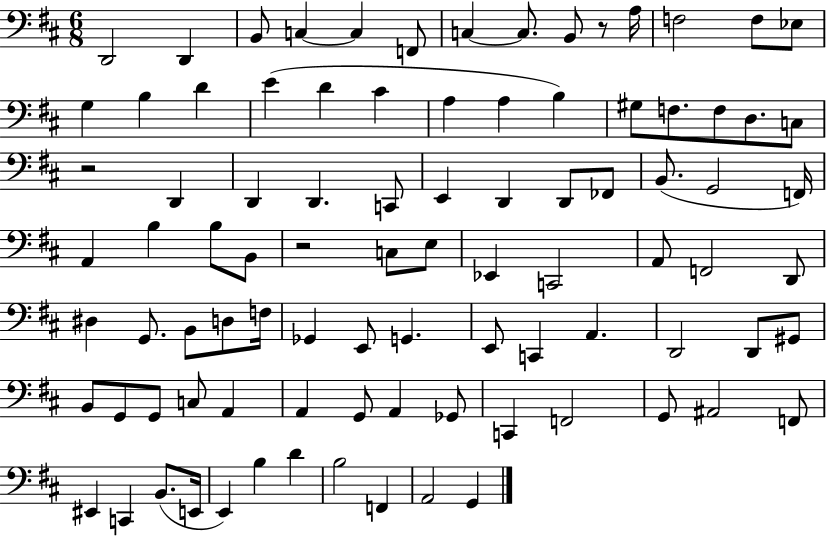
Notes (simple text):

D2/h D2/q B2/e C3/q C3/q F2/e C3/q C3/e. B2/e R/e A3/s F3/h F3/e Eb3/e G3/q B3/q D4/q E4/q D4/q C#4/q A3/q A3/q B3/q G#3/e F3/e. F3/e D3/e. C3/e R/h D2/q D2/q D2/q. C2/e E2/q D2/q D2/e Fb2/e B2/e. G2/h F2/s A2/q B3/q B3/e B2/e R/h C3/e E3/e Eb2/q C2/h A2/e F2/h D2/e D#3/q G2/e. B2/e D3/e F3/s Gb2/q E2/e G2/q. E2/e C2/q A2/q. D2/h D2/e G#2/e B2/e G2/e G2/e C3/e A2/q A2/q G2/e A2/q Gb2/e C2/q F2/h G2/e A#2/h F2/e E#2/q C2/q B2/e. E2/s E2/q B3/q D4/q B3/h F2/q A2/h G2/q